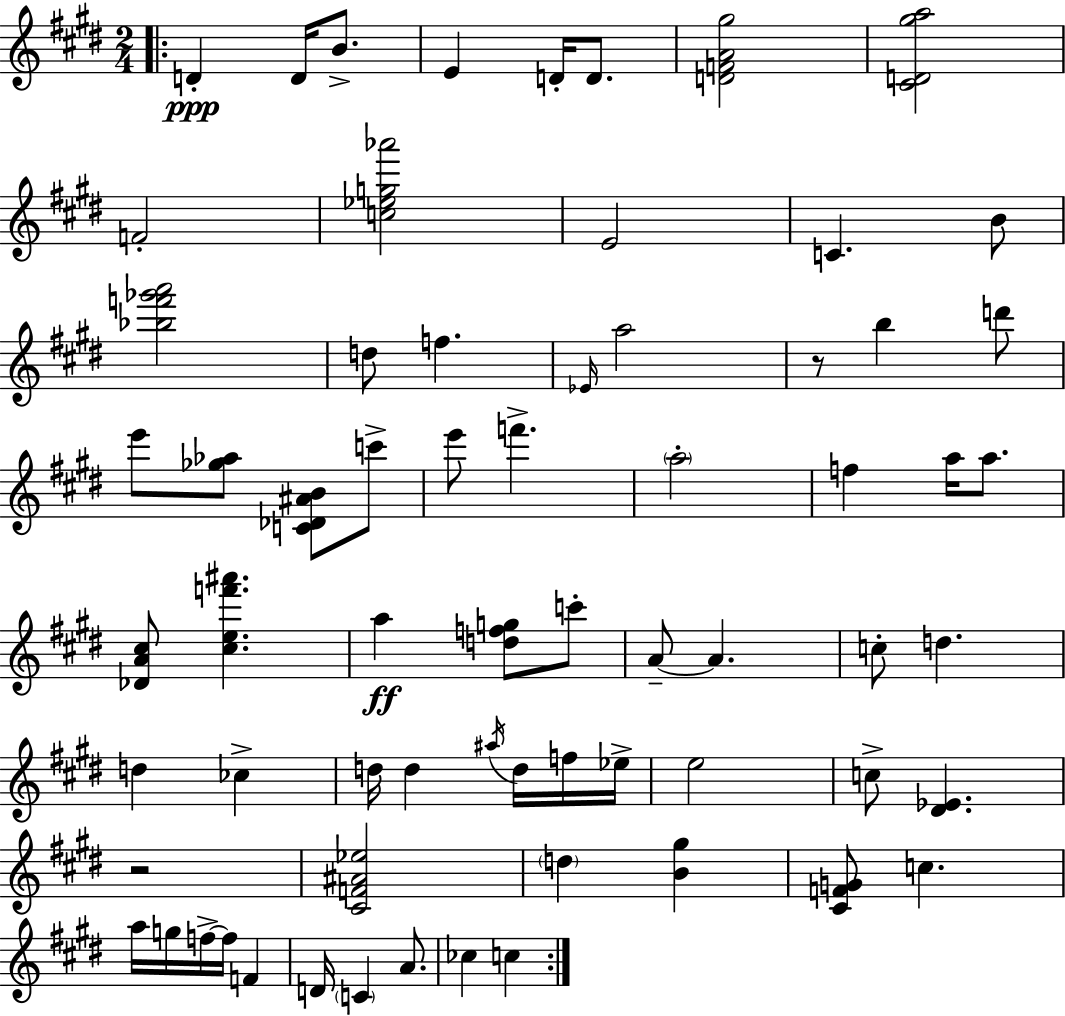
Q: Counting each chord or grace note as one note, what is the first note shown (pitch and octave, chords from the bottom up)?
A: D4